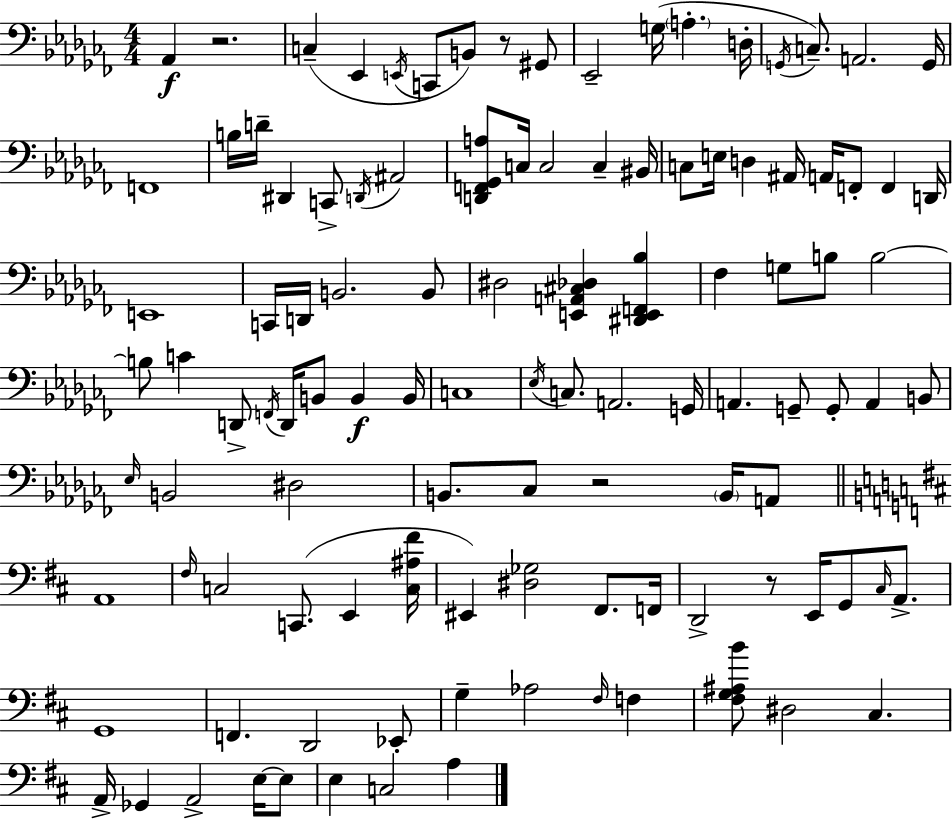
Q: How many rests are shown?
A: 4